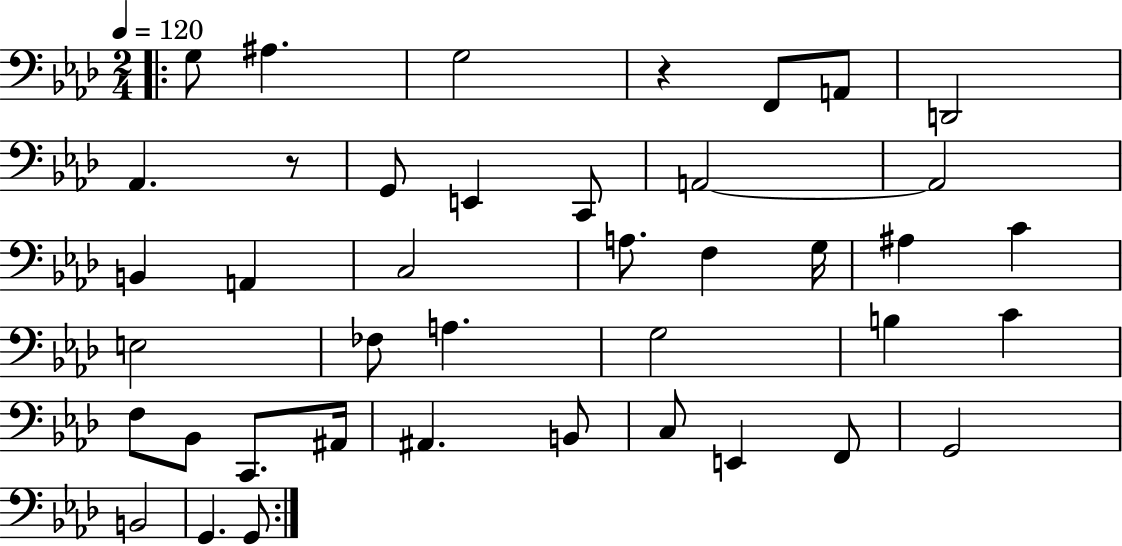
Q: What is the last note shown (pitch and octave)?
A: G2